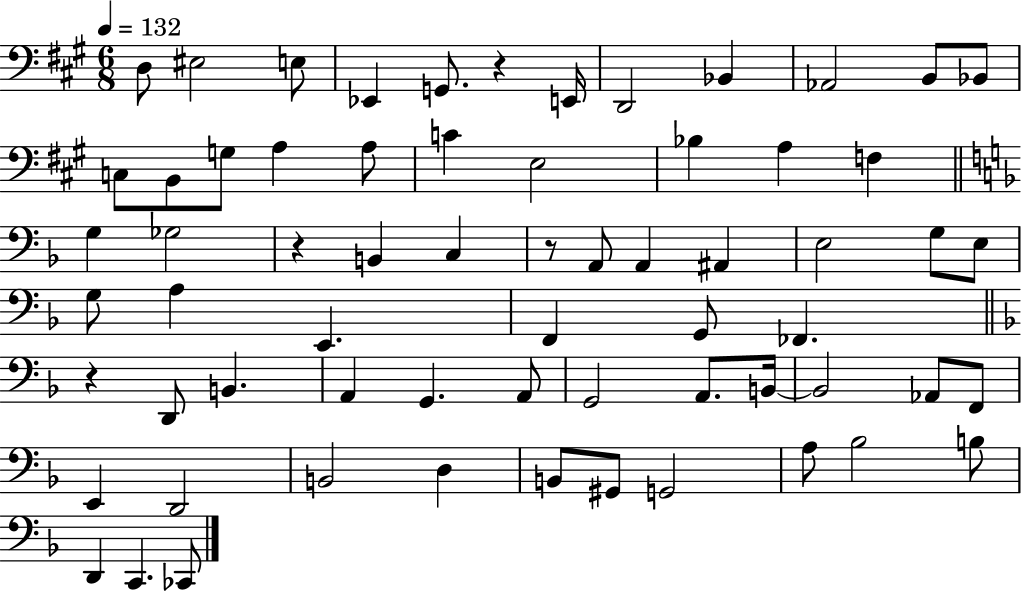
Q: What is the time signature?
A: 6/8